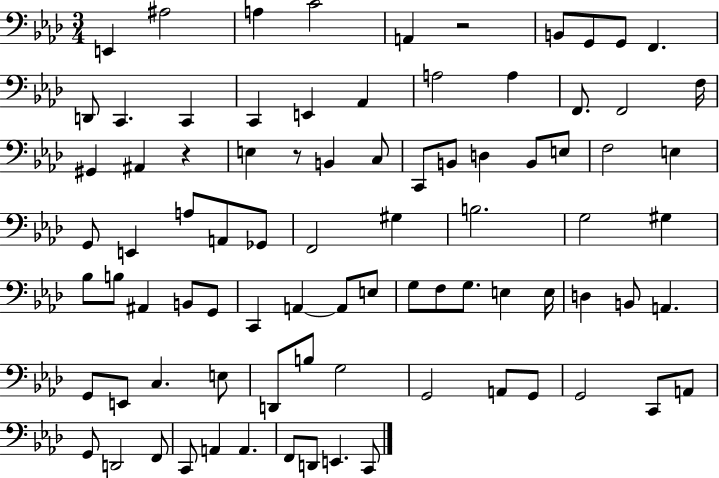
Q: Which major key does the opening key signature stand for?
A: Ab major